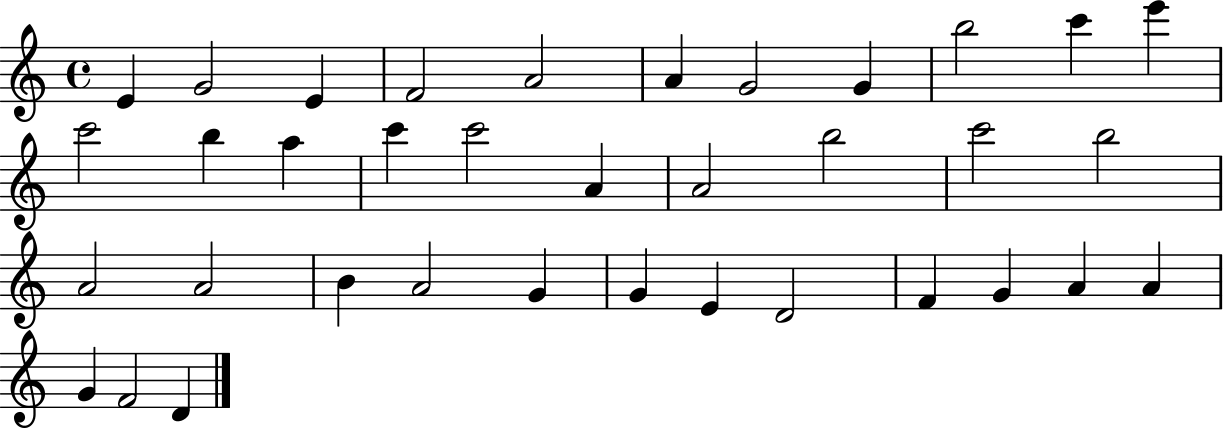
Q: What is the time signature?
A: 4/4